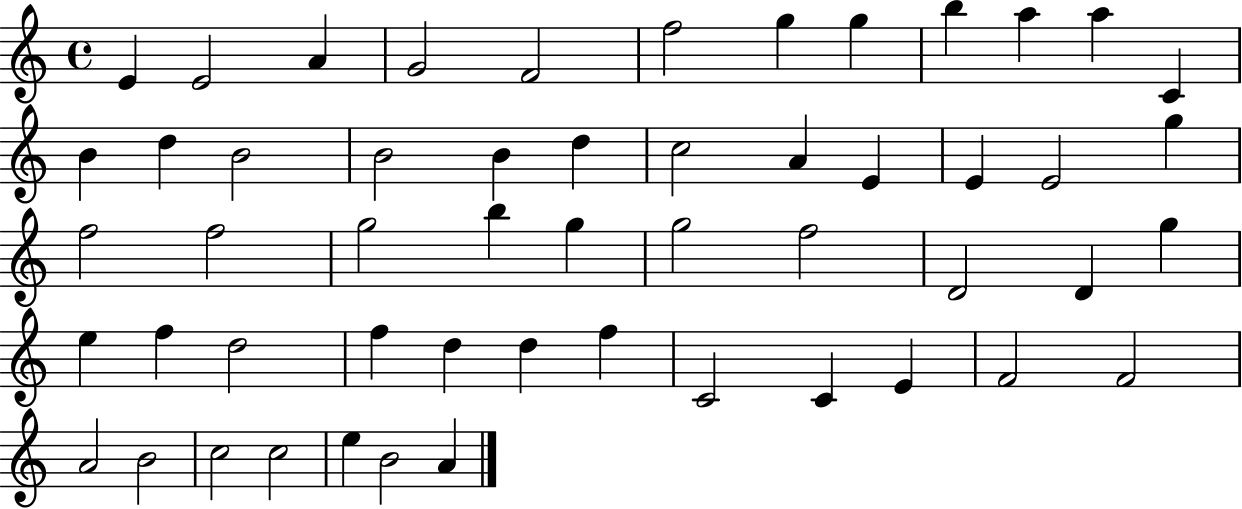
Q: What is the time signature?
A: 4/4